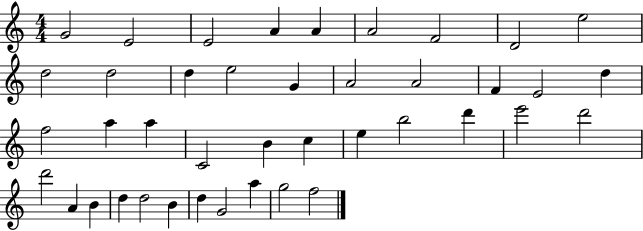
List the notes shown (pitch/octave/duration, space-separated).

G4/h E4/h E4/h A4/q A4/q A4/h F4/h D4/h E5/h D5/h D5/h D5/q E5/h G4/q A4/h A4/h F4/q E4/h D5/q F5/h A5/q A5/q C4/h B4/q C5/q E5/q B5/h D6/q E6/h D6/h D6/h A4/q B4/q D5/q D5/h B4/q D5/q G4/h A5/q G5/h F5/h